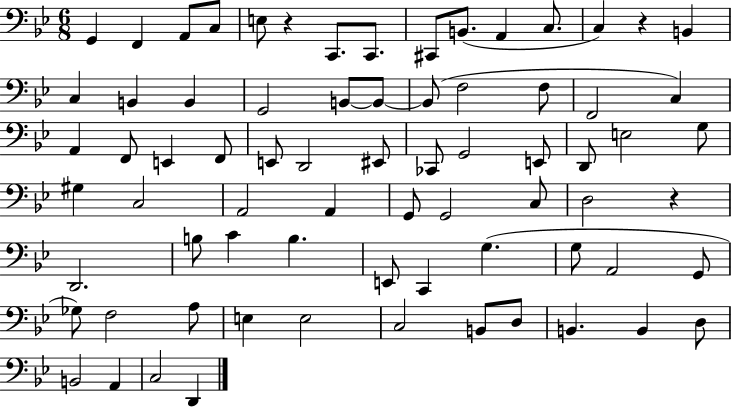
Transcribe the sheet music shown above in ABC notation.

X:1
T:
M:6/8
L:1/8
K:Bb clef=bass
G,,2 F,,2 A,, C, | =E, z2 C,,3/2 C,,3/2 | ^C,, (=B,,3/2 A,,2 =C,3/2 | C,2) z2 =B,,2 |
C,2 =B,,2 =B,,2 | G,,4 =B,,- =B,,- | (=B,, F,4 F, | F,,4 C,2) |
A,,2 F,, =E,,2 F,, | =E,, D,,4 ^E,, | _C,, G,,4 =E,, | D,, =E,4 G, |
^G,2 C,4 | A,,4 A,,2 | G,, G,,4 C, | D,4 z2 |
D,,6 | =B, C2 =B,3 | =E,, C,,2 (G,3 | G, A,,4 G,, |
_G,) F,4 A, | =E,2 =E,4 | C,4 =B,, D, | =B,,3 =B,,2 D, |
=B,,4 A,,2 | C,4 D,,2 |]